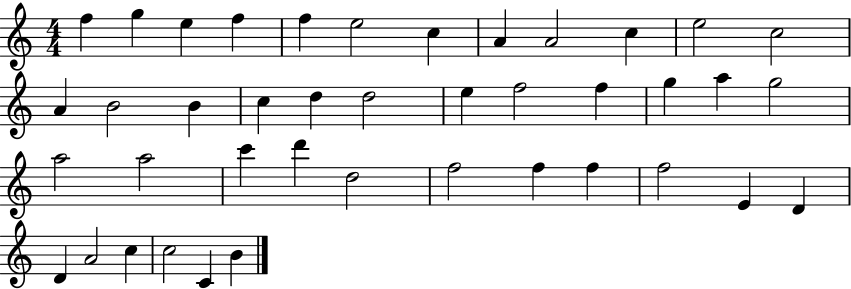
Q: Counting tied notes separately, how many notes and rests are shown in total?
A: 41